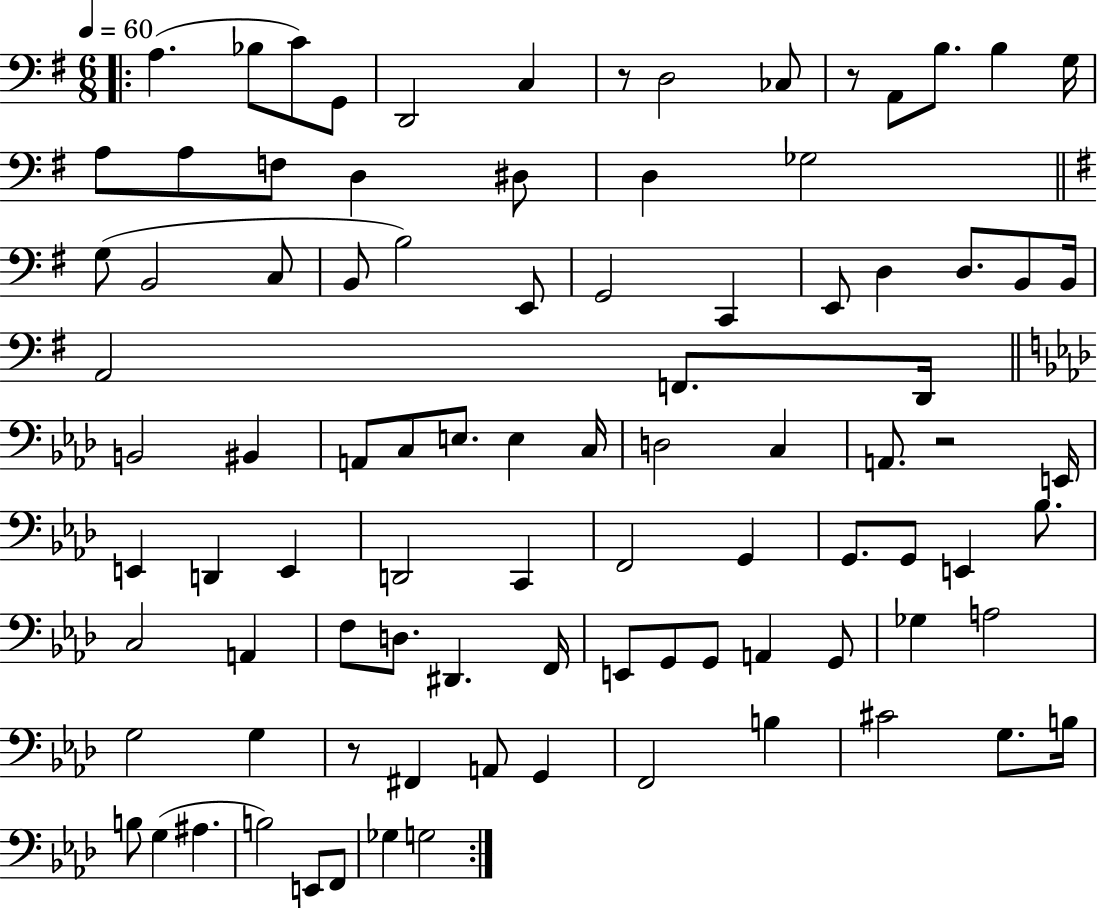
A3/q. Bb3/e C4/e G2/e D2/h C3/q R/e D3/h Cb3/e R/e A2/e B3/e. B3/q G3/s A3/e A3/e F3/e D3/q D#3/e D3/q Gb3/h G3/e B2/h C3/e B2/e B3/h E2/e G2/h C2/q E2/e D3/q D3/e. B2/e B2/s A2/h F2/e. D2/s B2/h B#2/q A2/e C3/e E3/e. E3/q C3/s D3/h C3/q A2/e. R/h E2/s E2/q D2/q E2/q D2/h C2/q F2/h G2/q G2/e. G2/e E2/q Bb3/e. C3/h A2/q F3/e D3/e. D#2/q. F2/s E2/e G2/e G2/e A2/q G2/e Gb3/q A3/h G3/h G3/q R/e F#2/q A2/e G2/q F2/h B3/q C#4/h G3/e. B3/s B3/e G3/q A#3/q. B3/h E2/e F2/e Gb3/q G3/h